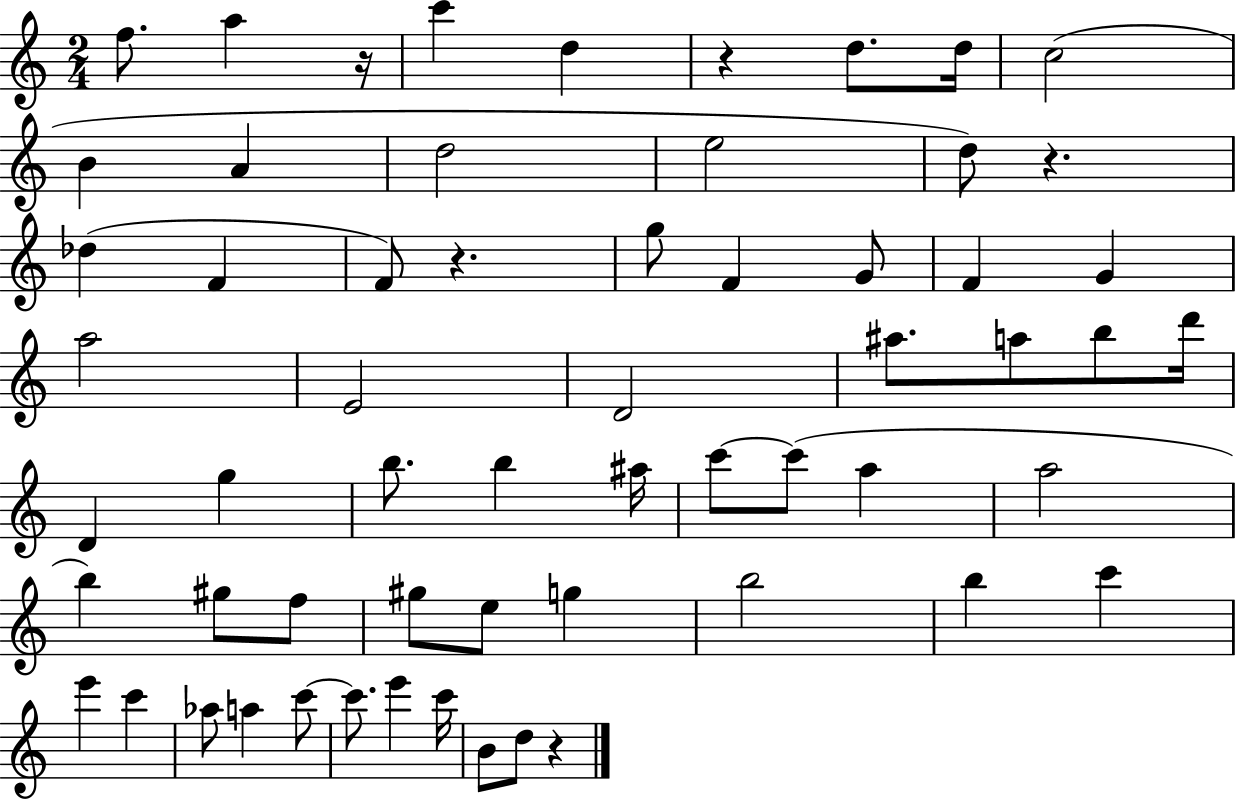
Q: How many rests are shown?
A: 5